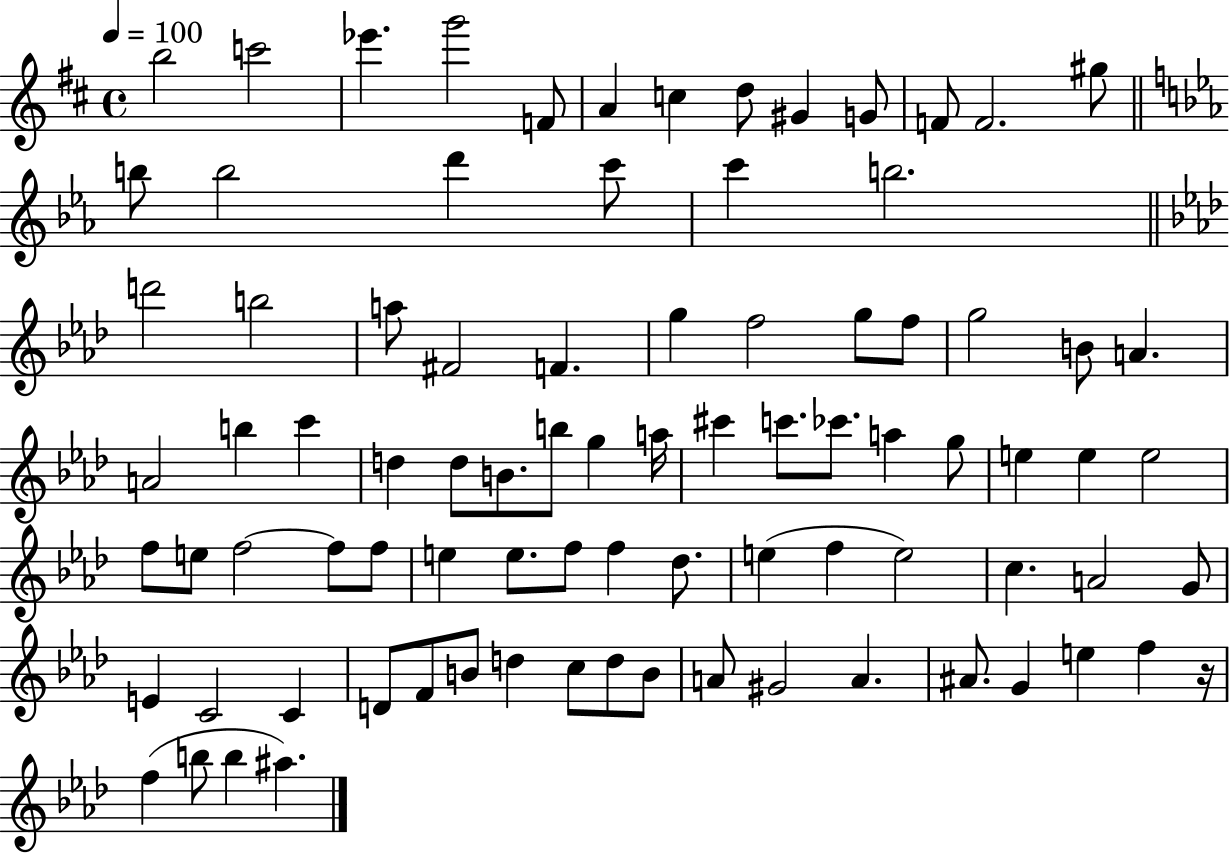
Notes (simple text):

B5/h C6/h Eb6/q. G6/h F4/e A4/q C5/q D5/e G#4/q G4/e F4/e F4/h. G#5/e B5/e B5/h D6/q C6/e C6/q B5/h. D6/h B5/h A5/e F#4/h F4/q. G5/q F5/h G5/e F5/e G5/h B4/e A4/q. A4/h B5/q C6/q D5/q D5/e B4/e. B5/e G5/q A5/s C#6/q C6/e. Cb6/e. A5/q G5/e E5/q E5/q E5/h F5/e E5/e F5/h F5/e F5/e E5/q E5/e. F5/e F5/q Db5/e. E5/q F5/q E5/h C5/q. A4/h G4/e E4/q C4/h C4/q D4/e F4/e B4/e D5/q C5/e D5/e B4/e A4/e G#4/h A4/q. A#4/e. G4/q E5/q F5/q R/s F5/q B5/e B5/q A#5/q.